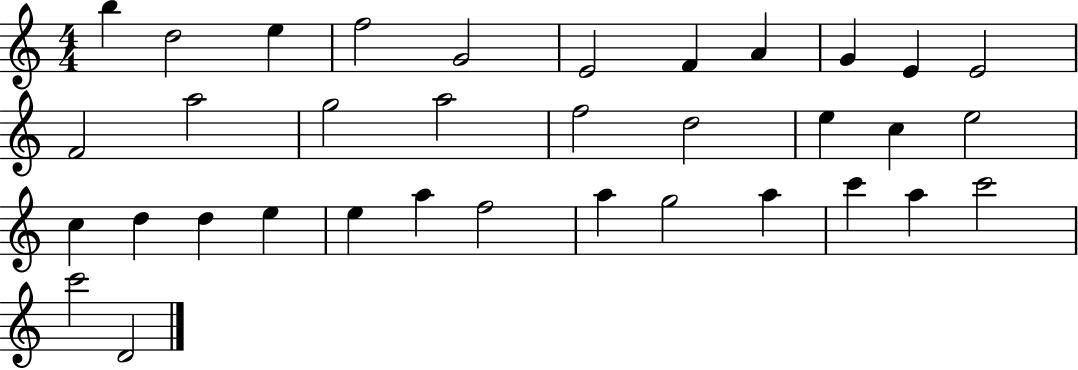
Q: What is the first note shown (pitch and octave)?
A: B5